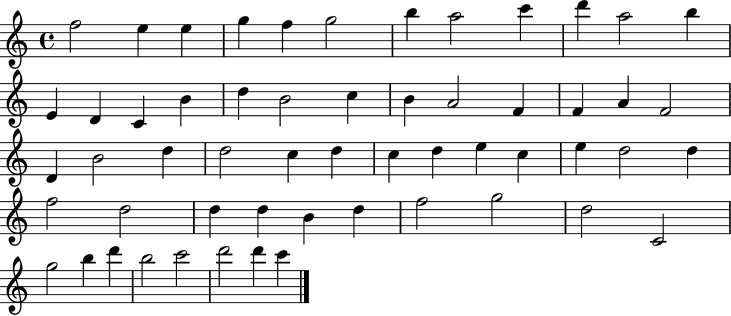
F5/h E5/q E5/q G5/q F5/q G5/h B5/q A5/h C6/q D6/q A5/h B5/q E4/q D4/q C4/q B4/q D5/q B4/h C5/q B4/q A4/h F4/q F4/q A4/q F4/h D4/q B4/h D5/q D5/h C5/q D5/q C5/q D5/q E5/q C5/q E5/q D5/h D5/q F5/h D5/h D5/q D5/q B4/q D5/q F5/h G5/h D5/h C4/h G5/h B5/q D6/q B5/h C6/h D6/h D6/q C6/q